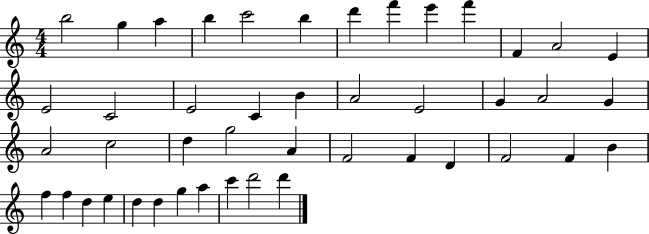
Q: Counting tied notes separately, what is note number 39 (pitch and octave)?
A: D5